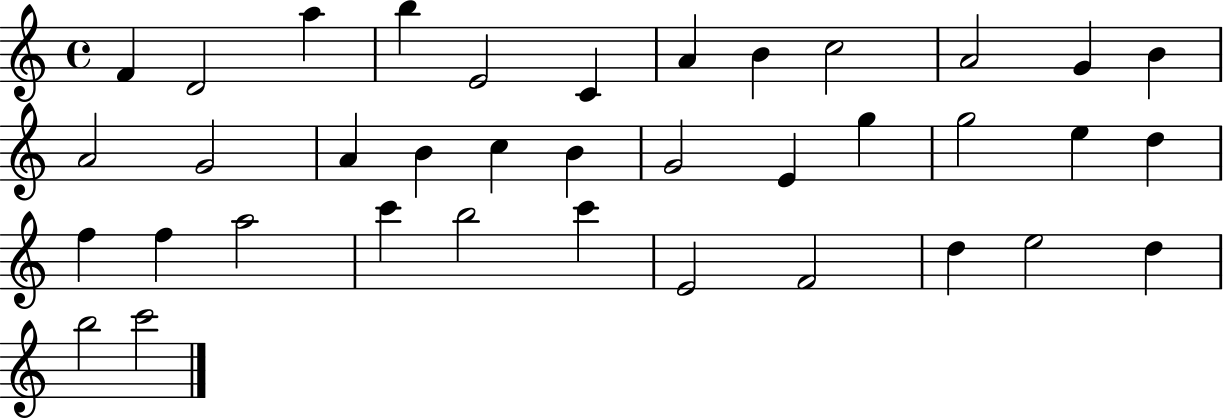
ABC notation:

X:1
T:
M:C
L:1/8
K:C
F2 D4 a2 | b2 E4 C2 | A2 B2 c4 | A4 G2 B2 |
A4 G4 | A2 B2 c2 B2 | G4 E2 g2 | g4 e2 d2 |
f2 f2 a4 | c'2 b4 c'2 | E4 F4 | d2 e4 d2 |
b4 c'4 |]